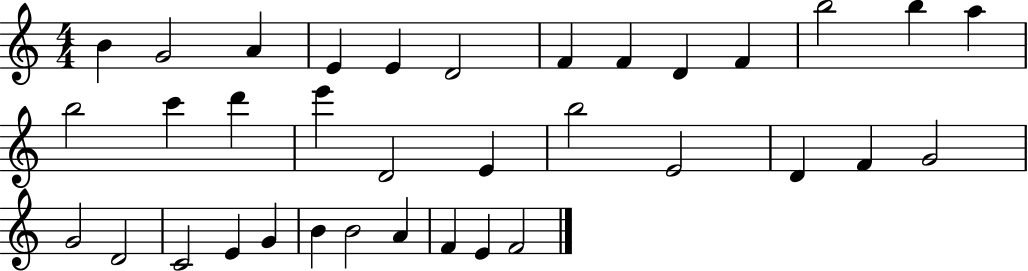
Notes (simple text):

B4/q G4/h A4/q E4/q E4/q D4/h F4/q F4/q D4/q F4/q B5/h B5/q A5/q B5/h C6/q D6/q E6/q D4/h E4/q B5/h E4/h D4/q F4/q G4/h G4/h D4/h C4/h E4/q G4/q B4/q B4/h A4/q F4/q E4/q F4/h